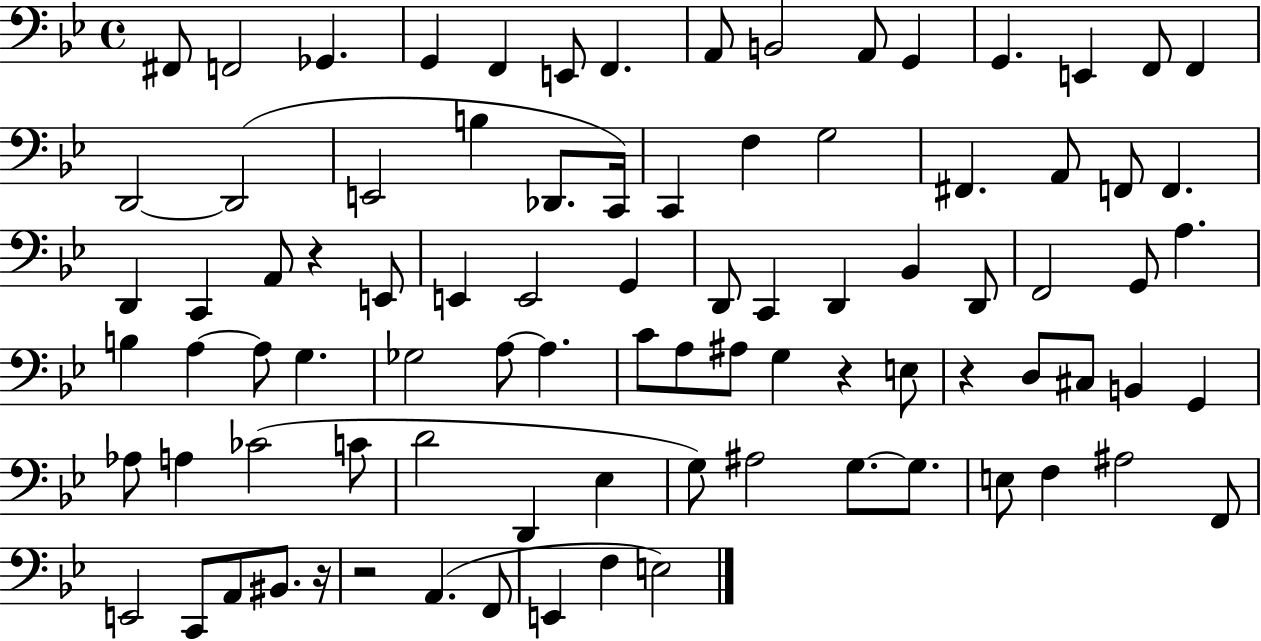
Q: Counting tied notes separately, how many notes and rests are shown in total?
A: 88